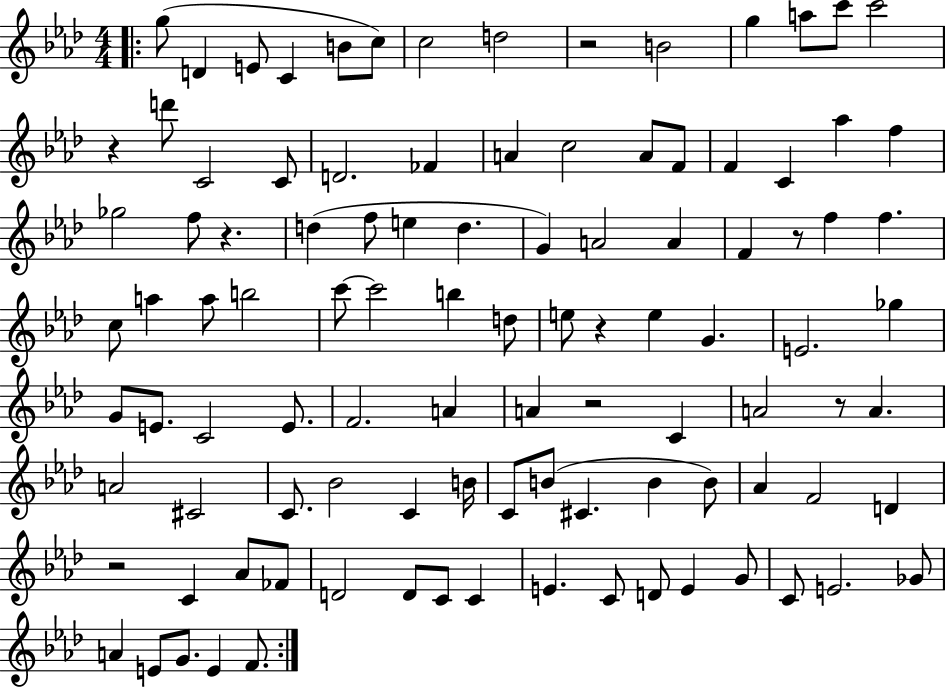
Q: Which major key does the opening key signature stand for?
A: Ab major